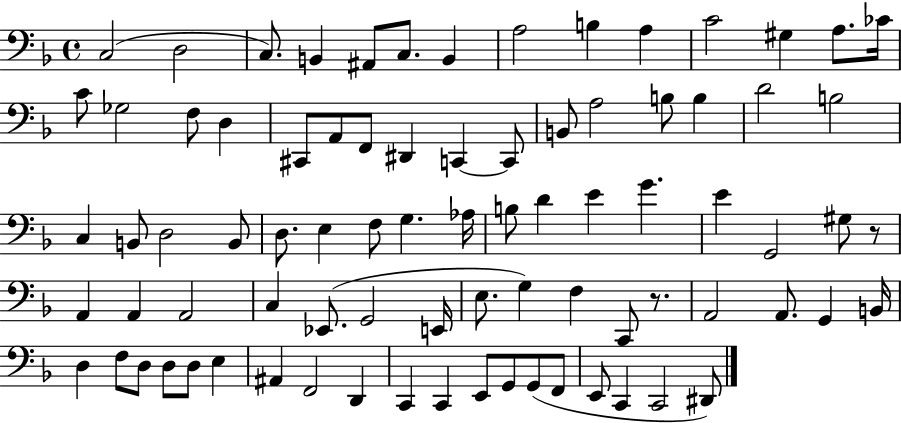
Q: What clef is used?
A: bass